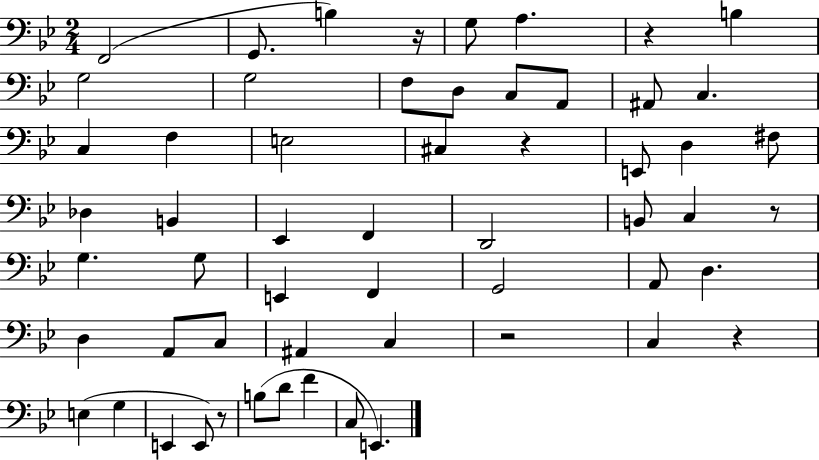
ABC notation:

X:1
T:
M:2/4
L:1/8
K:Bb clef=bass
(F,,4 | G,,3/2 =B,2) z/2 | G, A,3 | z2 =B,2 |
G,4 | G,4 | F, D, C, A,, | ^A,, C,3 |
C,2 F,2 | =E,4 | ^C,2 z2 | =E,, D,2 ^F, |
_D,2 =B,,2 | E,,2 F,,2 | D,,4 | =B,, C,2 z |
G,3 G, | =E,,2 F,,2 | G,,4 | A,, D,3 |
D,2 A,, C, | ^A,,2 C,2 | z4 | C,2 z2 |
(=E,2 G,2 | =E,,2 =E,,) z | (=B, D F2 | C, =E,,3) |]